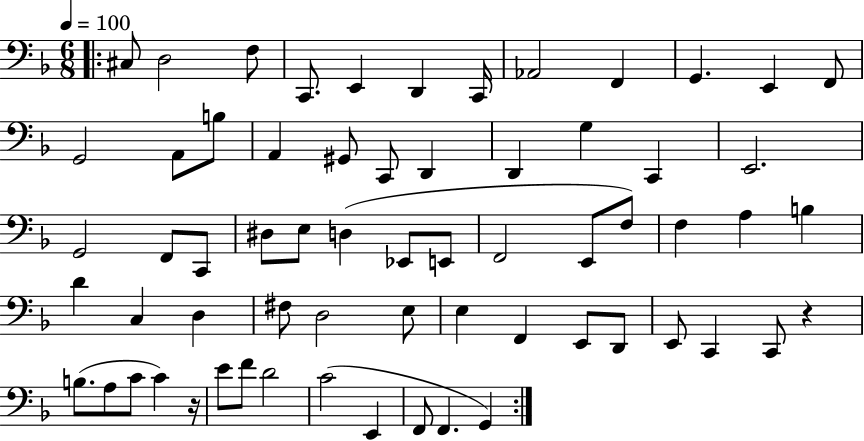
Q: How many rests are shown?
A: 2